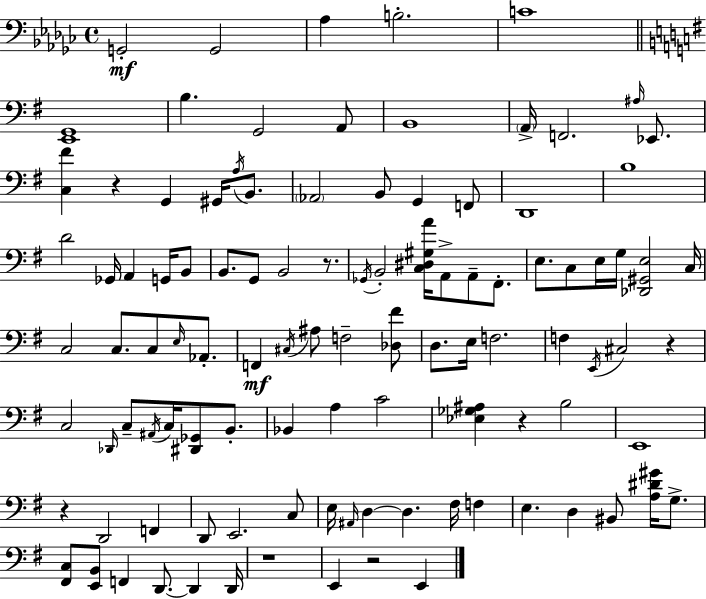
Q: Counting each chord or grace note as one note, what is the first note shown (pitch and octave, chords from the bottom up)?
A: G2